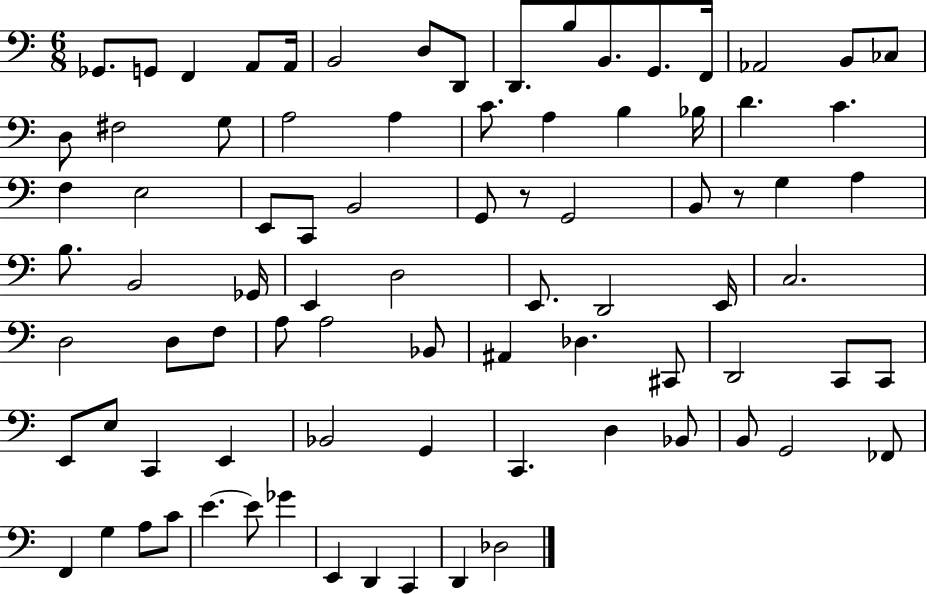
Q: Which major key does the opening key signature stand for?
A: C major